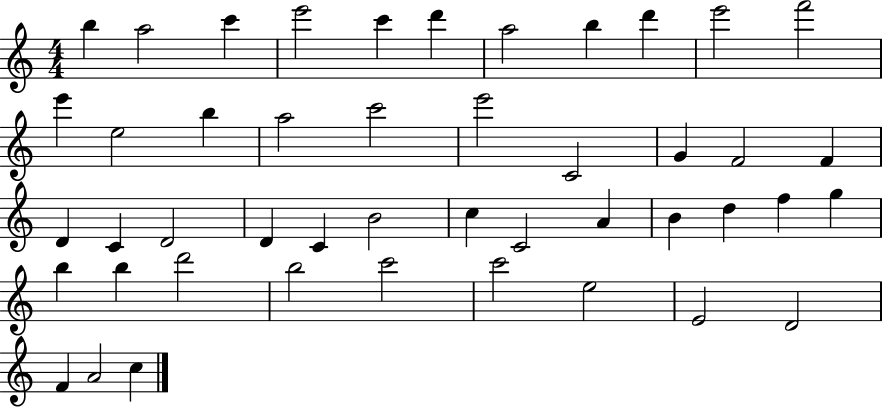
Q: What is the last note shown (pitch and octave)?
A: C5